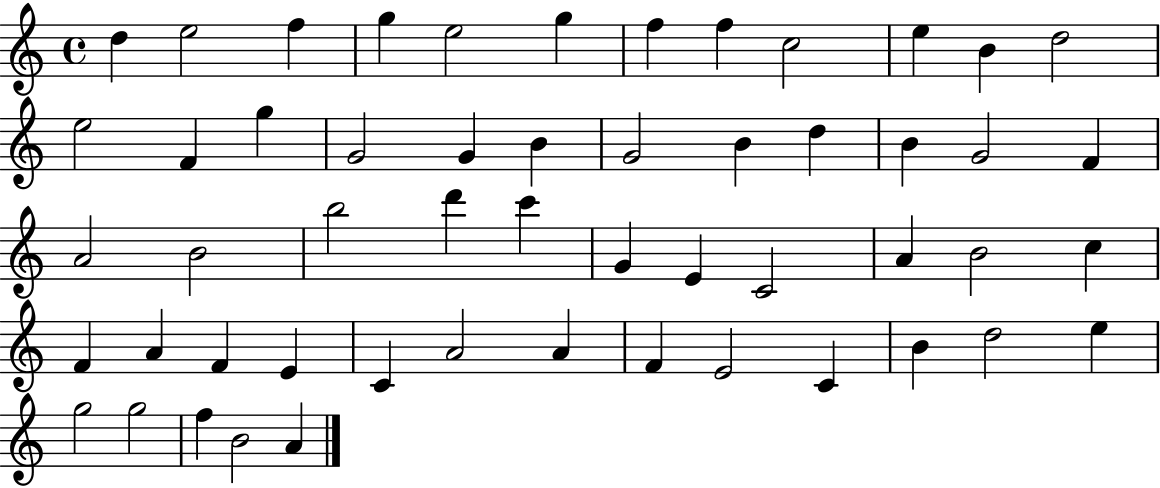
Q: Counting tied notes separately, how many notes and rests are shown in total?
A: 53